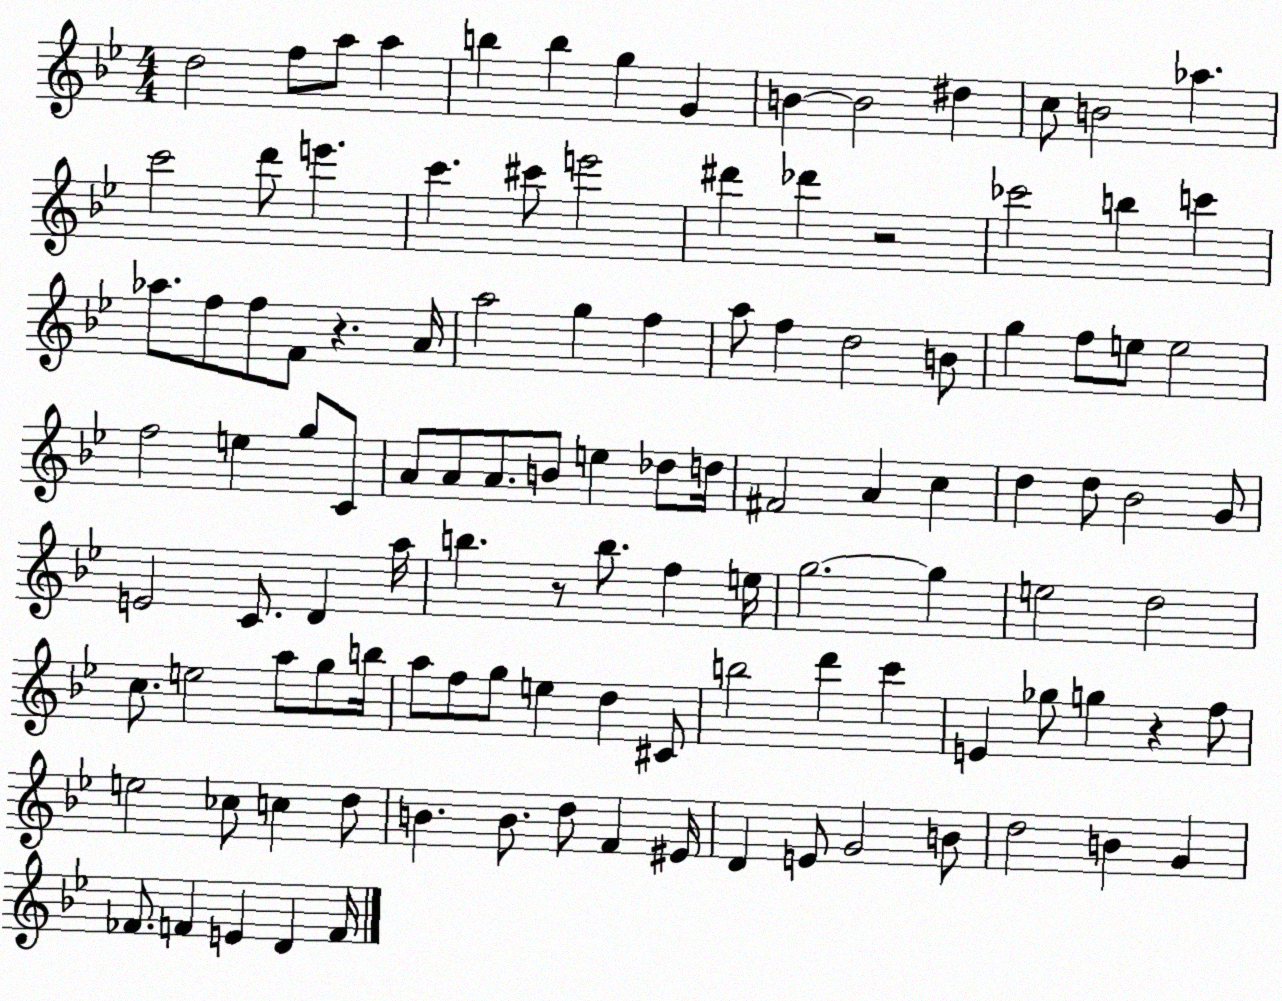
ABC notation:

X:1
T:
M:4/4
L:1/8
K:Bb
d4 f a a2 | =b2 =b2 g2 G2 | =B2- =B4 ^d2 | c =B4 _a3 |
c'4 d' =e'3 | c'3 ^c' =e'4 | ^d'2 _d'2 z4 | _c'4 =b2 =c'2 |
_a3/2 f f F z3 =A/2 | a4 g2 f2 | a f2 d4 =B | g2 f =e =e4 |
f4 =e2 g C | A A A3/2 =B =e2 _d =d/2 | ^F4 A2 c2 | d2 d B4 G |
=E4 C3/2 D2 a/2 | =b3 z =b3/2 f2 =e/2 | g6- g2 | =e4 d4 |
c3/2 =e4 a g =b/2 | a f g =e2 d2 ^C | =b4 d'2 c'2 | =E2 _g =g2 z2 f |
=e4 _c =c2 d | =B3 =B3/2 d F2 ^E/2 | D2 =E G4 =B | d4 =B2 G2 |
_F3/2 =F2 =E2 D2 =F/2 |]